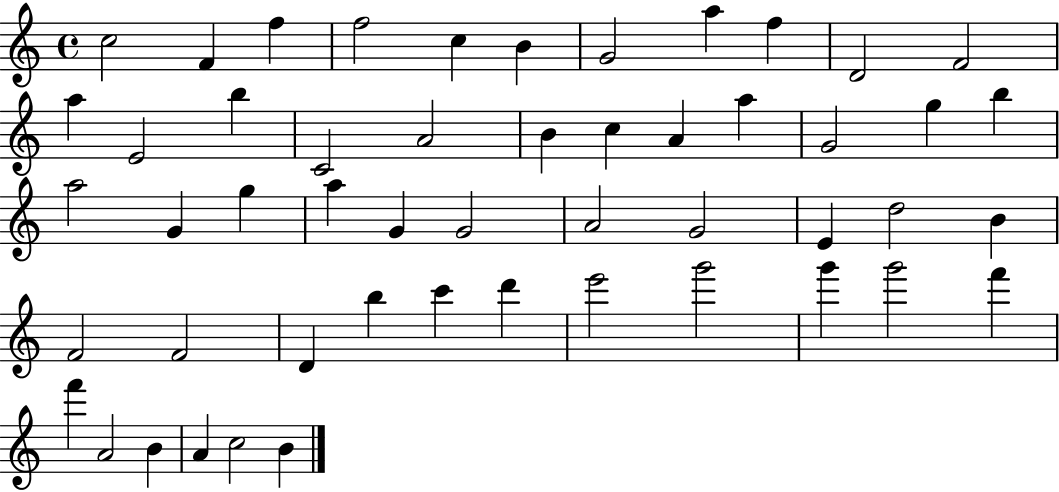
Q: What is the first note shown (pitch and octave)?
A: C5